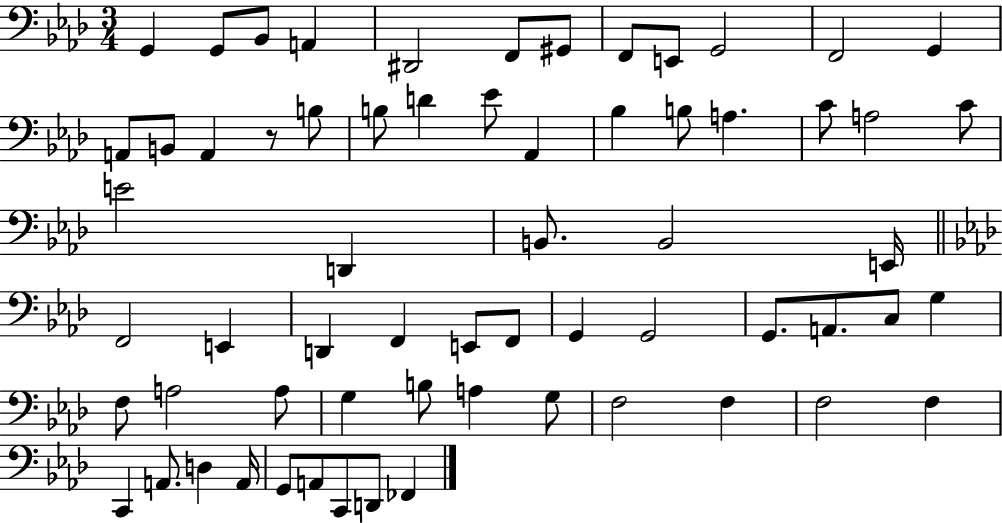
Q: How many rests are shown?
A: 1